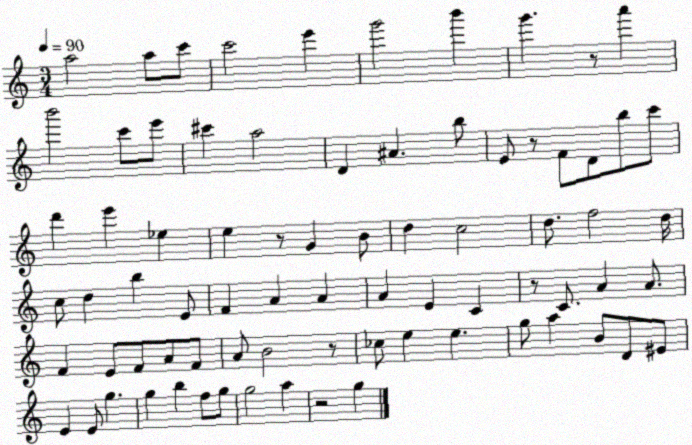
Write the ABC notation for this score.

X:1
T:
M:3/4
L:1/8
Q:1/4=90
K:C
a4 a c' | c'4 e'2 | g'4 b'2 | g'3 z a'2 |
b'4 c' e' | ^c'2 a4 | D2 ^A3 b | E z F D b c' |
d'2 e'2 _e2 | e2 z G2 B | d2 c4 | d3/2 f4 d/2 |
c d2 b2 E | F2 A2 A2 | A2 E2 C2 | z C3/2 A2 A3/2 |
F2 E F A F | A B4 z | _c e2 e3 | g a2 B D ^E |
E2 E g3 | g2 b2 f g | g4 a2 | z4 g2 |]